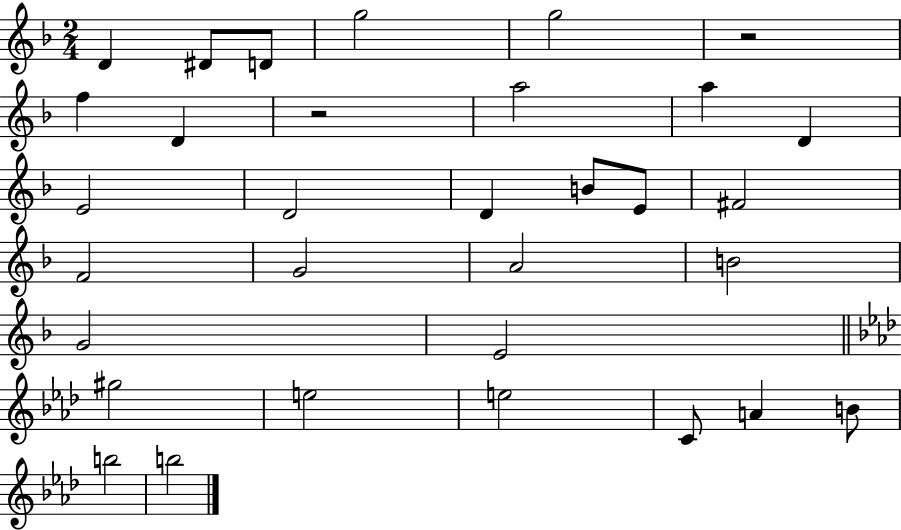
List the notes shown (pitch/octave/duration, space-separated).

D4/q D#4/e D4/e G5/h G5/h R/h F5/q D4/q R/h A5/h A5/q D4/q E4/h D4/h D4/q B4/e E4/e F#4/h F4/h G4/h A4/h B4/h G4/h E4/h G#5/h E5/h E5/h C4/e A4/q B4/e B5/h B5/h